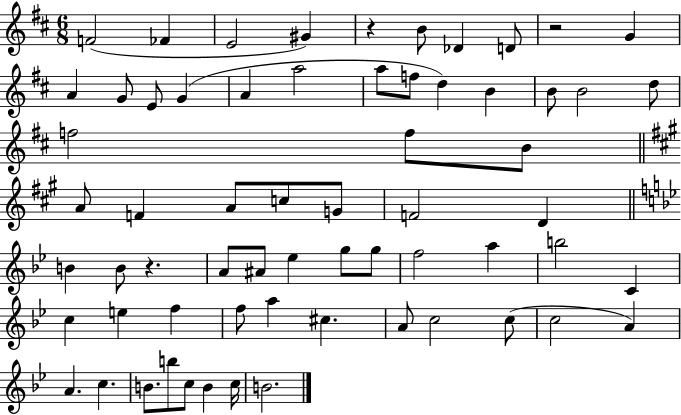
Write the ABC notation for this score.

X:1
T:
M:6/8
L:1/8
K:D
(=F4 _F2 | E4 ^G2) | z2 B _D2 =D | z4 G2 |
A2 G E (G2 | A2 a4 | a =f d2) B2 | B B4 d |
=f4 =f B ||
K:A
A =F2 A =c =G | =F4 D2 ||
K:Bb
=B2 =B z3 | A ^A e2 g g | f4 a2 | =b4 C2 |
c2 =e2 f2 | f a2 ^c3 | A c4 (c | c4 A2) |
A3 c3 | =B3/2 =b c =B2 c/2 | =B6 |]